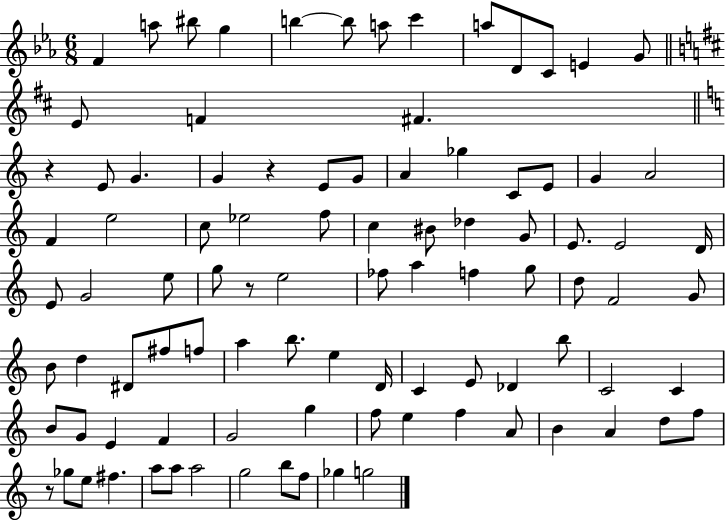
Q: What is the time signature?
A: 6/8